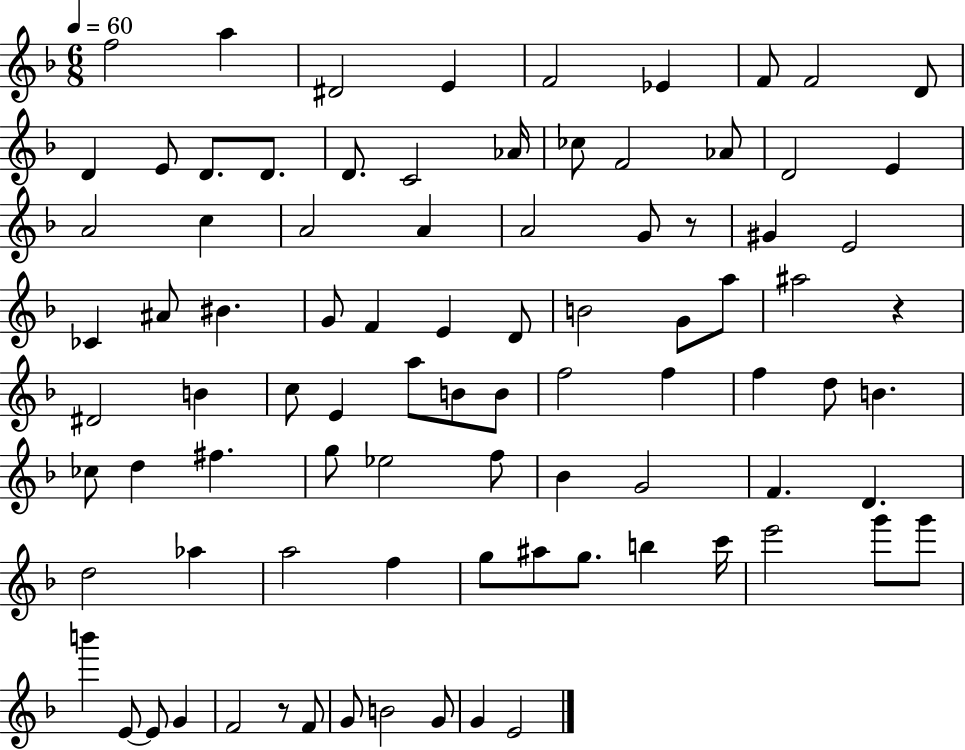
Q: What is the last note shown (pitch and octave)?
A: E4